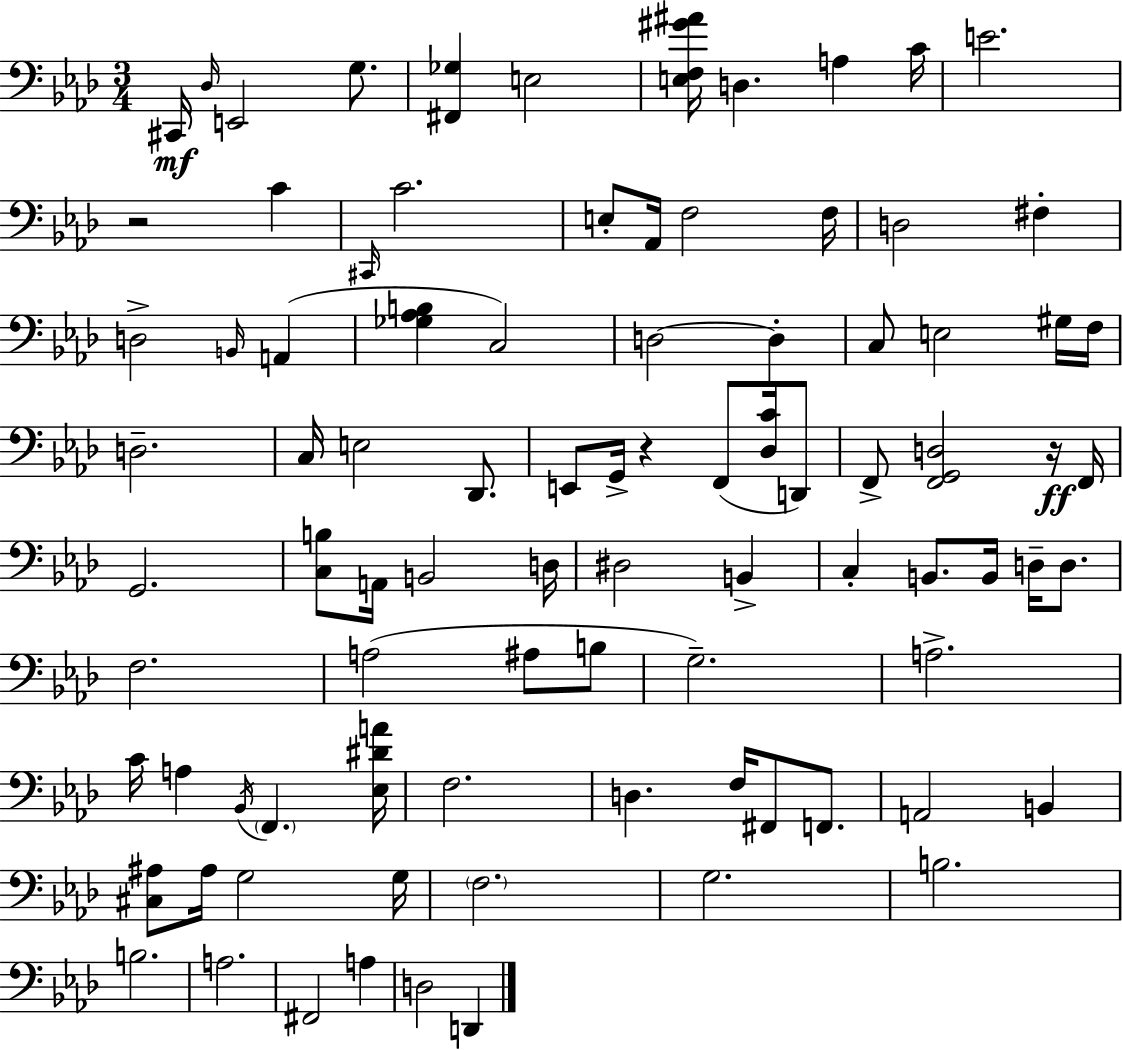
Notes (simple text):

C#2/s {Db3/s} E2/h G3/e. [F#2,Gb3]/q E3/h [E3,F3,G#4,A#4]/s D3/q. A3/q C4/s E4/h. R/h C4/q {C#2/s} C4/h. E3/e Ab2/s F3/h F3/s D3/h F#3/q D3/h {B2/s} A2/q [Gb3,Ab3,B3]/q C3/h D3/h D3/q C3/e E3/h G#3/s F3/s D3/h. C3/s E3/h Db2/e. E2/e G2/s R/q F2/e [Db3,C4]/s D2/e F2/e [F2,G2,D3]/h R/s F2/s G2/h. [C3,B3]/e A2/s B2/h D3/s D#3/h B2/q C3/q B2/e. B2/s D3/s D3/e. F3/h. A3/h A#3/e B3/e G3/h. A3/h. C4/s A3/q {Bb2/s} F2/q. [Eb3,D#4,A4]/s F3/h. D3/q. F3/s F#2/e F2/e. A2/h B2/q [C#3,A#3]/e A#3/s G3/h G3/s F3/h. G3/h. B3/h. B3/h. A3/h. F#2/h A3/q D3/h D2/q